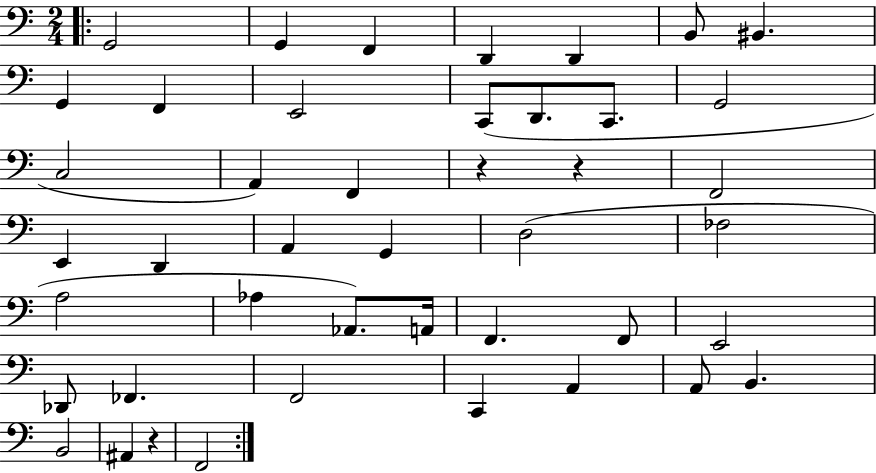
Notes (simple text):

G2/h G2/q F2/q D2/q D2/q B2/e B#2/q. G2/q F2/q E2/h C2/e D2/e. C2/e. G2/h C3/h A2/q F2/q R/q R/q F2/h E2/q D2/q A2/q G2/q D3/h Fb3/h A3/h Ab3/q Ab2/e. A2/s F2/q. F2/e E2/h Db2/e Fb2/q. F2/h C2/q A2/q A2/e B2/q. B2/h A#2/q R/q F2/h